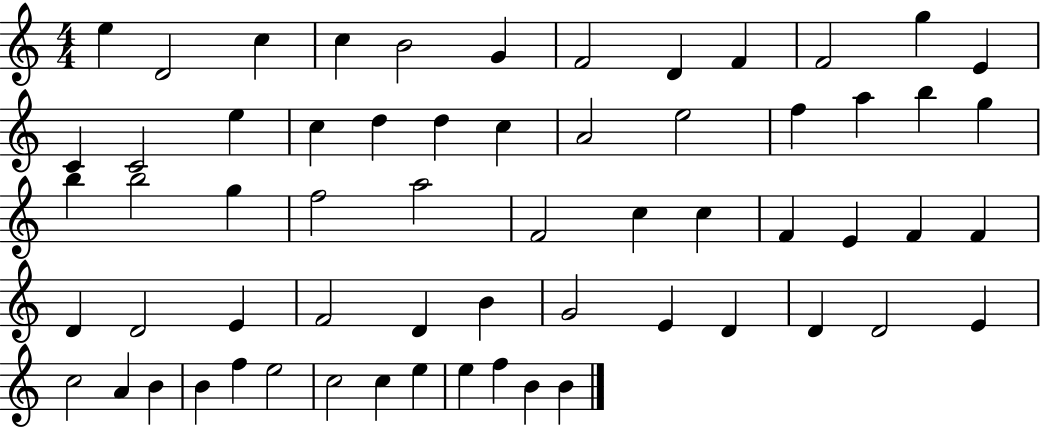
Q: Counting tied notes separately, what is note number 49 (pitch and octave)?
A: E4